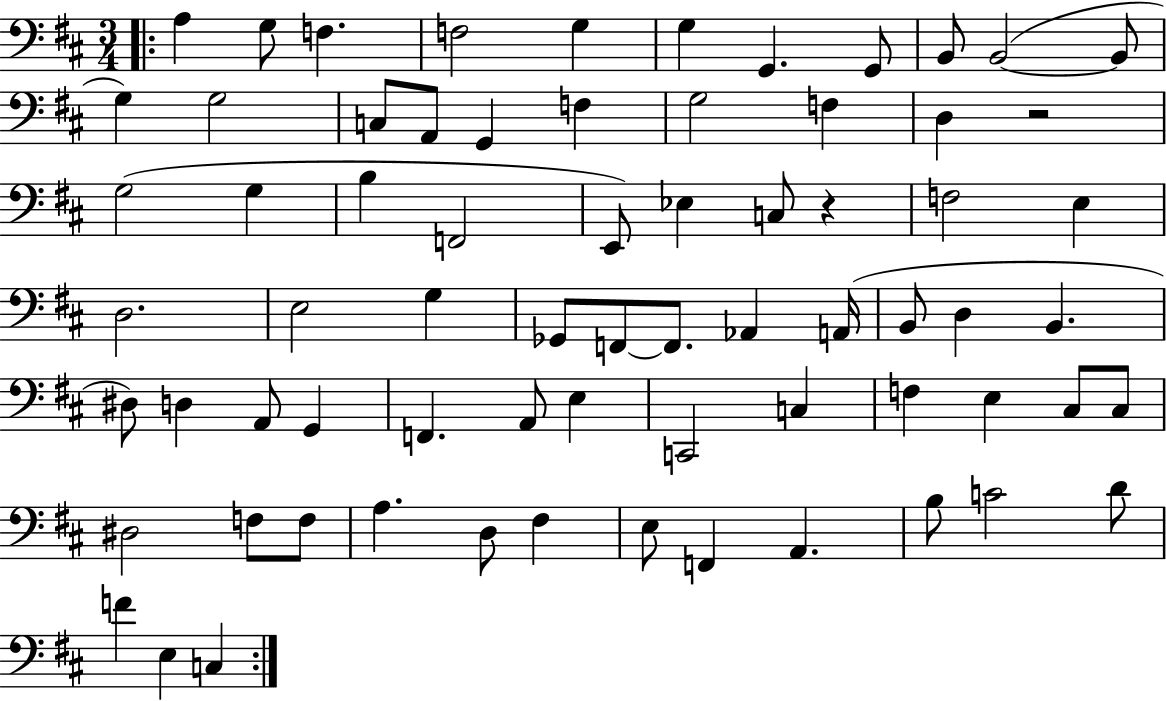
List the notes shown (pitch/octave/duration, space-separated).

A3/q G3/e F3/q. F3/h G3/q G3/q G2/q. G2/e B2/e B2/h B2/e G3/q G3/h C3/e A2/e G2/q F3/q G3/h F3/q D3/q R/h G3/h G3/q B3/q F2/h E2/e Eb3/q C3/e R/q F3/h E3/q D3/h. E3/h G3/q Gb2/e F2/e F2/e. Ab2/q A2/s B2/e D3/q B2/q. D#3/e D3/q A2/e G2/q F2/q. A2/e E3/q C2/h C3/q F3/q E3/q C#3/e C#3/e D#3/h F3/e F3/e A3/q. D3/e F#3/q E3/e F2/q A2/q. B3/e C4/h D4/e F4/q E3/q C3/q